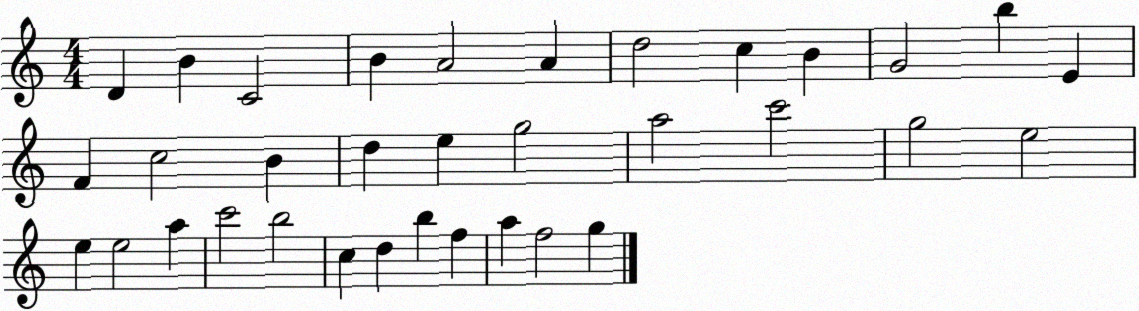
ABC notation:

X:1
T:
M:4/4
L:1/8
K:C
D2 B2 C4 | B2 A4 A2 | d4 c2 B2 | G4 b2 E2 |
F2 c4 B2 | d2 e2 g4 | a4 c'4 | g4 e4 |
e2 e4 a2 | c'4 b4 | c2 d2 b2 f2 | a2 f4 g2 |]